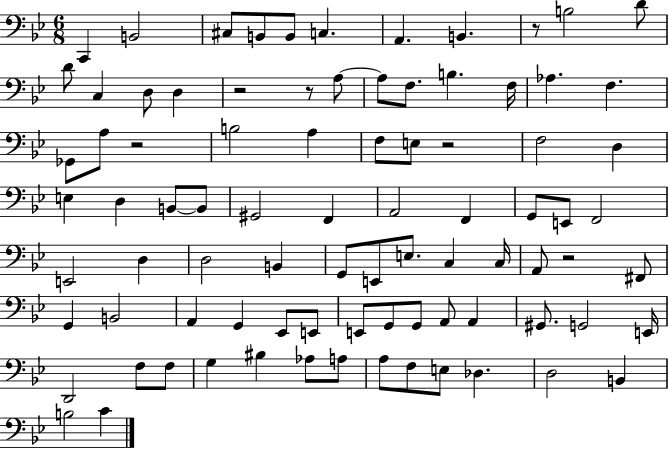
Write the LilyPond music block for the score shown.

{
  \clef bass
  \numericTimeSignature
  \time 6/8
  \key bes \major
  c,4 b,2 | cis8 b,8 b,8 c4. | a,4. b,4. | r8 b2 d'8 | \break d'8 c4 d8 d4 | r2 r8 a8~ | a8 f8. b4. f16 | aes4. f4. | \break ges,8 a8 r2 | b2 a4 | f8 e8 r2 | f2 d4 | \break e4 d4 b,8~ b,8 | gis,2 f,4 | a,2 f,4 | g,8 e,8 f,2 | \break e,2 d4 | d2 b,4 | g,8 e,8 e8. c4 c16 | a,8 r2 fis,8 | \break g,4 b,2 | a,4 g,4 ees,8 e,8 | e,8 g,8 g,8 a,8 a,4 | gis,8. g,2 e,16 | \break d,2 f8 f8 | g4 bis4 aes8 a8 | a8 f8 e8 des4. | d2 b,4 | \break b2 c'4 | \bar "|."
}